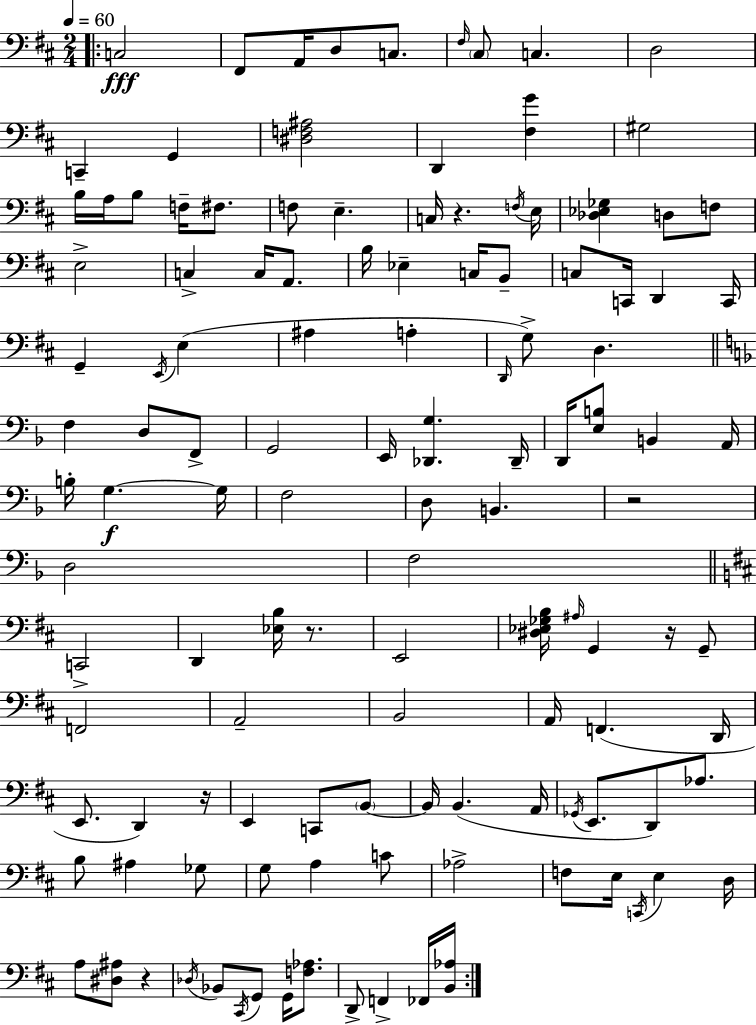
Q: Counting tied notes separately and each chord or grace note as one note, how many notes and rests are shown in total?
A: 123